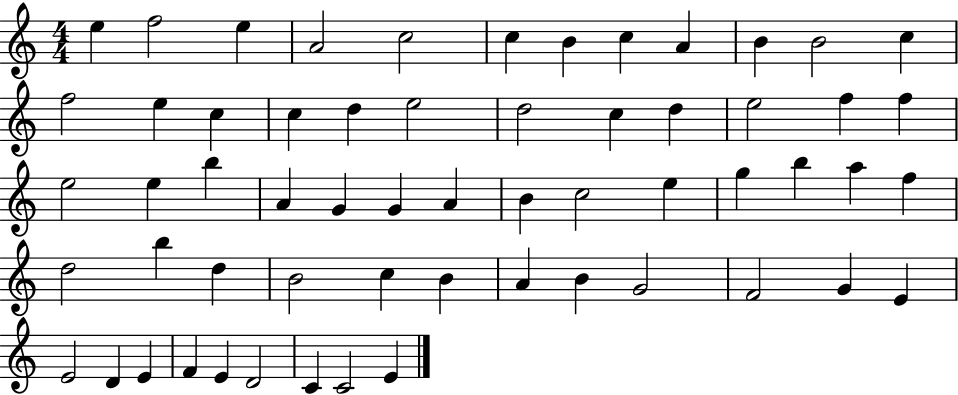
{
  \clef treble
  \numericTimeSignature
  \time 4/4
  \key c \major
  e''4 f''2 e''4 | a'2 c''2 | c''4 b'4 c''4 a'4 | b'4 b'2 c''4 | \break f''2 e''4 c''4 | c''4 d''4 e''2 | d''2 c''4 d''4 | e''2 f''4 f''4 | \break e''2 e''4 b''4 | a'4 g'4 g'4 a'4 | b'4 c''2 e''4 | g''4 b''4 a''4 f''4 | \break d''2 b''4 d''4 | b'2 c''4 b'4 | a'4 b'4 g'2 | f'2 g'4 e'4 | \break e'2 d'4 e'4 | f'4 e'4 d'2 | c'4 c'2 e'4 | \bar "|."
}